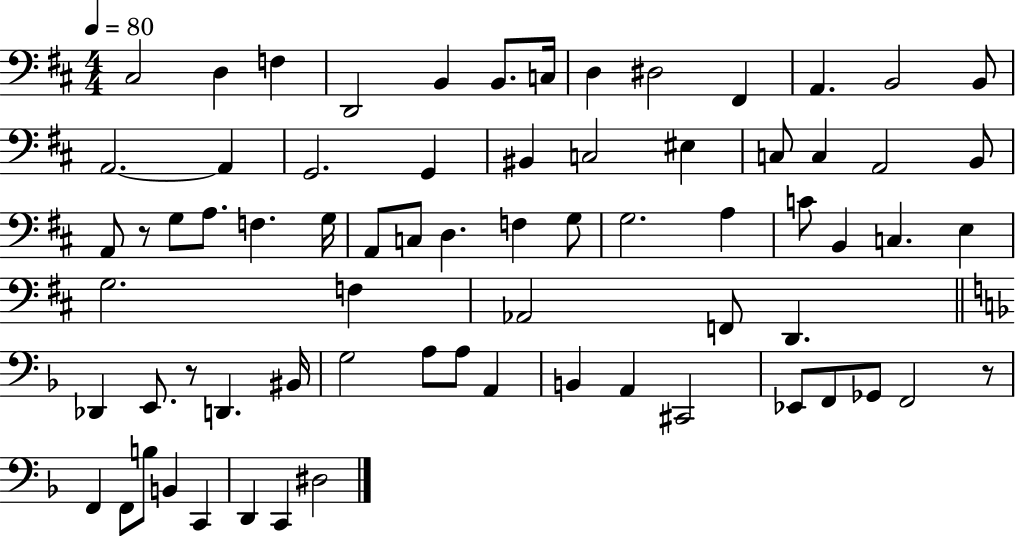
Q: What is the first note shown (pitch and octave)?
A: C#3